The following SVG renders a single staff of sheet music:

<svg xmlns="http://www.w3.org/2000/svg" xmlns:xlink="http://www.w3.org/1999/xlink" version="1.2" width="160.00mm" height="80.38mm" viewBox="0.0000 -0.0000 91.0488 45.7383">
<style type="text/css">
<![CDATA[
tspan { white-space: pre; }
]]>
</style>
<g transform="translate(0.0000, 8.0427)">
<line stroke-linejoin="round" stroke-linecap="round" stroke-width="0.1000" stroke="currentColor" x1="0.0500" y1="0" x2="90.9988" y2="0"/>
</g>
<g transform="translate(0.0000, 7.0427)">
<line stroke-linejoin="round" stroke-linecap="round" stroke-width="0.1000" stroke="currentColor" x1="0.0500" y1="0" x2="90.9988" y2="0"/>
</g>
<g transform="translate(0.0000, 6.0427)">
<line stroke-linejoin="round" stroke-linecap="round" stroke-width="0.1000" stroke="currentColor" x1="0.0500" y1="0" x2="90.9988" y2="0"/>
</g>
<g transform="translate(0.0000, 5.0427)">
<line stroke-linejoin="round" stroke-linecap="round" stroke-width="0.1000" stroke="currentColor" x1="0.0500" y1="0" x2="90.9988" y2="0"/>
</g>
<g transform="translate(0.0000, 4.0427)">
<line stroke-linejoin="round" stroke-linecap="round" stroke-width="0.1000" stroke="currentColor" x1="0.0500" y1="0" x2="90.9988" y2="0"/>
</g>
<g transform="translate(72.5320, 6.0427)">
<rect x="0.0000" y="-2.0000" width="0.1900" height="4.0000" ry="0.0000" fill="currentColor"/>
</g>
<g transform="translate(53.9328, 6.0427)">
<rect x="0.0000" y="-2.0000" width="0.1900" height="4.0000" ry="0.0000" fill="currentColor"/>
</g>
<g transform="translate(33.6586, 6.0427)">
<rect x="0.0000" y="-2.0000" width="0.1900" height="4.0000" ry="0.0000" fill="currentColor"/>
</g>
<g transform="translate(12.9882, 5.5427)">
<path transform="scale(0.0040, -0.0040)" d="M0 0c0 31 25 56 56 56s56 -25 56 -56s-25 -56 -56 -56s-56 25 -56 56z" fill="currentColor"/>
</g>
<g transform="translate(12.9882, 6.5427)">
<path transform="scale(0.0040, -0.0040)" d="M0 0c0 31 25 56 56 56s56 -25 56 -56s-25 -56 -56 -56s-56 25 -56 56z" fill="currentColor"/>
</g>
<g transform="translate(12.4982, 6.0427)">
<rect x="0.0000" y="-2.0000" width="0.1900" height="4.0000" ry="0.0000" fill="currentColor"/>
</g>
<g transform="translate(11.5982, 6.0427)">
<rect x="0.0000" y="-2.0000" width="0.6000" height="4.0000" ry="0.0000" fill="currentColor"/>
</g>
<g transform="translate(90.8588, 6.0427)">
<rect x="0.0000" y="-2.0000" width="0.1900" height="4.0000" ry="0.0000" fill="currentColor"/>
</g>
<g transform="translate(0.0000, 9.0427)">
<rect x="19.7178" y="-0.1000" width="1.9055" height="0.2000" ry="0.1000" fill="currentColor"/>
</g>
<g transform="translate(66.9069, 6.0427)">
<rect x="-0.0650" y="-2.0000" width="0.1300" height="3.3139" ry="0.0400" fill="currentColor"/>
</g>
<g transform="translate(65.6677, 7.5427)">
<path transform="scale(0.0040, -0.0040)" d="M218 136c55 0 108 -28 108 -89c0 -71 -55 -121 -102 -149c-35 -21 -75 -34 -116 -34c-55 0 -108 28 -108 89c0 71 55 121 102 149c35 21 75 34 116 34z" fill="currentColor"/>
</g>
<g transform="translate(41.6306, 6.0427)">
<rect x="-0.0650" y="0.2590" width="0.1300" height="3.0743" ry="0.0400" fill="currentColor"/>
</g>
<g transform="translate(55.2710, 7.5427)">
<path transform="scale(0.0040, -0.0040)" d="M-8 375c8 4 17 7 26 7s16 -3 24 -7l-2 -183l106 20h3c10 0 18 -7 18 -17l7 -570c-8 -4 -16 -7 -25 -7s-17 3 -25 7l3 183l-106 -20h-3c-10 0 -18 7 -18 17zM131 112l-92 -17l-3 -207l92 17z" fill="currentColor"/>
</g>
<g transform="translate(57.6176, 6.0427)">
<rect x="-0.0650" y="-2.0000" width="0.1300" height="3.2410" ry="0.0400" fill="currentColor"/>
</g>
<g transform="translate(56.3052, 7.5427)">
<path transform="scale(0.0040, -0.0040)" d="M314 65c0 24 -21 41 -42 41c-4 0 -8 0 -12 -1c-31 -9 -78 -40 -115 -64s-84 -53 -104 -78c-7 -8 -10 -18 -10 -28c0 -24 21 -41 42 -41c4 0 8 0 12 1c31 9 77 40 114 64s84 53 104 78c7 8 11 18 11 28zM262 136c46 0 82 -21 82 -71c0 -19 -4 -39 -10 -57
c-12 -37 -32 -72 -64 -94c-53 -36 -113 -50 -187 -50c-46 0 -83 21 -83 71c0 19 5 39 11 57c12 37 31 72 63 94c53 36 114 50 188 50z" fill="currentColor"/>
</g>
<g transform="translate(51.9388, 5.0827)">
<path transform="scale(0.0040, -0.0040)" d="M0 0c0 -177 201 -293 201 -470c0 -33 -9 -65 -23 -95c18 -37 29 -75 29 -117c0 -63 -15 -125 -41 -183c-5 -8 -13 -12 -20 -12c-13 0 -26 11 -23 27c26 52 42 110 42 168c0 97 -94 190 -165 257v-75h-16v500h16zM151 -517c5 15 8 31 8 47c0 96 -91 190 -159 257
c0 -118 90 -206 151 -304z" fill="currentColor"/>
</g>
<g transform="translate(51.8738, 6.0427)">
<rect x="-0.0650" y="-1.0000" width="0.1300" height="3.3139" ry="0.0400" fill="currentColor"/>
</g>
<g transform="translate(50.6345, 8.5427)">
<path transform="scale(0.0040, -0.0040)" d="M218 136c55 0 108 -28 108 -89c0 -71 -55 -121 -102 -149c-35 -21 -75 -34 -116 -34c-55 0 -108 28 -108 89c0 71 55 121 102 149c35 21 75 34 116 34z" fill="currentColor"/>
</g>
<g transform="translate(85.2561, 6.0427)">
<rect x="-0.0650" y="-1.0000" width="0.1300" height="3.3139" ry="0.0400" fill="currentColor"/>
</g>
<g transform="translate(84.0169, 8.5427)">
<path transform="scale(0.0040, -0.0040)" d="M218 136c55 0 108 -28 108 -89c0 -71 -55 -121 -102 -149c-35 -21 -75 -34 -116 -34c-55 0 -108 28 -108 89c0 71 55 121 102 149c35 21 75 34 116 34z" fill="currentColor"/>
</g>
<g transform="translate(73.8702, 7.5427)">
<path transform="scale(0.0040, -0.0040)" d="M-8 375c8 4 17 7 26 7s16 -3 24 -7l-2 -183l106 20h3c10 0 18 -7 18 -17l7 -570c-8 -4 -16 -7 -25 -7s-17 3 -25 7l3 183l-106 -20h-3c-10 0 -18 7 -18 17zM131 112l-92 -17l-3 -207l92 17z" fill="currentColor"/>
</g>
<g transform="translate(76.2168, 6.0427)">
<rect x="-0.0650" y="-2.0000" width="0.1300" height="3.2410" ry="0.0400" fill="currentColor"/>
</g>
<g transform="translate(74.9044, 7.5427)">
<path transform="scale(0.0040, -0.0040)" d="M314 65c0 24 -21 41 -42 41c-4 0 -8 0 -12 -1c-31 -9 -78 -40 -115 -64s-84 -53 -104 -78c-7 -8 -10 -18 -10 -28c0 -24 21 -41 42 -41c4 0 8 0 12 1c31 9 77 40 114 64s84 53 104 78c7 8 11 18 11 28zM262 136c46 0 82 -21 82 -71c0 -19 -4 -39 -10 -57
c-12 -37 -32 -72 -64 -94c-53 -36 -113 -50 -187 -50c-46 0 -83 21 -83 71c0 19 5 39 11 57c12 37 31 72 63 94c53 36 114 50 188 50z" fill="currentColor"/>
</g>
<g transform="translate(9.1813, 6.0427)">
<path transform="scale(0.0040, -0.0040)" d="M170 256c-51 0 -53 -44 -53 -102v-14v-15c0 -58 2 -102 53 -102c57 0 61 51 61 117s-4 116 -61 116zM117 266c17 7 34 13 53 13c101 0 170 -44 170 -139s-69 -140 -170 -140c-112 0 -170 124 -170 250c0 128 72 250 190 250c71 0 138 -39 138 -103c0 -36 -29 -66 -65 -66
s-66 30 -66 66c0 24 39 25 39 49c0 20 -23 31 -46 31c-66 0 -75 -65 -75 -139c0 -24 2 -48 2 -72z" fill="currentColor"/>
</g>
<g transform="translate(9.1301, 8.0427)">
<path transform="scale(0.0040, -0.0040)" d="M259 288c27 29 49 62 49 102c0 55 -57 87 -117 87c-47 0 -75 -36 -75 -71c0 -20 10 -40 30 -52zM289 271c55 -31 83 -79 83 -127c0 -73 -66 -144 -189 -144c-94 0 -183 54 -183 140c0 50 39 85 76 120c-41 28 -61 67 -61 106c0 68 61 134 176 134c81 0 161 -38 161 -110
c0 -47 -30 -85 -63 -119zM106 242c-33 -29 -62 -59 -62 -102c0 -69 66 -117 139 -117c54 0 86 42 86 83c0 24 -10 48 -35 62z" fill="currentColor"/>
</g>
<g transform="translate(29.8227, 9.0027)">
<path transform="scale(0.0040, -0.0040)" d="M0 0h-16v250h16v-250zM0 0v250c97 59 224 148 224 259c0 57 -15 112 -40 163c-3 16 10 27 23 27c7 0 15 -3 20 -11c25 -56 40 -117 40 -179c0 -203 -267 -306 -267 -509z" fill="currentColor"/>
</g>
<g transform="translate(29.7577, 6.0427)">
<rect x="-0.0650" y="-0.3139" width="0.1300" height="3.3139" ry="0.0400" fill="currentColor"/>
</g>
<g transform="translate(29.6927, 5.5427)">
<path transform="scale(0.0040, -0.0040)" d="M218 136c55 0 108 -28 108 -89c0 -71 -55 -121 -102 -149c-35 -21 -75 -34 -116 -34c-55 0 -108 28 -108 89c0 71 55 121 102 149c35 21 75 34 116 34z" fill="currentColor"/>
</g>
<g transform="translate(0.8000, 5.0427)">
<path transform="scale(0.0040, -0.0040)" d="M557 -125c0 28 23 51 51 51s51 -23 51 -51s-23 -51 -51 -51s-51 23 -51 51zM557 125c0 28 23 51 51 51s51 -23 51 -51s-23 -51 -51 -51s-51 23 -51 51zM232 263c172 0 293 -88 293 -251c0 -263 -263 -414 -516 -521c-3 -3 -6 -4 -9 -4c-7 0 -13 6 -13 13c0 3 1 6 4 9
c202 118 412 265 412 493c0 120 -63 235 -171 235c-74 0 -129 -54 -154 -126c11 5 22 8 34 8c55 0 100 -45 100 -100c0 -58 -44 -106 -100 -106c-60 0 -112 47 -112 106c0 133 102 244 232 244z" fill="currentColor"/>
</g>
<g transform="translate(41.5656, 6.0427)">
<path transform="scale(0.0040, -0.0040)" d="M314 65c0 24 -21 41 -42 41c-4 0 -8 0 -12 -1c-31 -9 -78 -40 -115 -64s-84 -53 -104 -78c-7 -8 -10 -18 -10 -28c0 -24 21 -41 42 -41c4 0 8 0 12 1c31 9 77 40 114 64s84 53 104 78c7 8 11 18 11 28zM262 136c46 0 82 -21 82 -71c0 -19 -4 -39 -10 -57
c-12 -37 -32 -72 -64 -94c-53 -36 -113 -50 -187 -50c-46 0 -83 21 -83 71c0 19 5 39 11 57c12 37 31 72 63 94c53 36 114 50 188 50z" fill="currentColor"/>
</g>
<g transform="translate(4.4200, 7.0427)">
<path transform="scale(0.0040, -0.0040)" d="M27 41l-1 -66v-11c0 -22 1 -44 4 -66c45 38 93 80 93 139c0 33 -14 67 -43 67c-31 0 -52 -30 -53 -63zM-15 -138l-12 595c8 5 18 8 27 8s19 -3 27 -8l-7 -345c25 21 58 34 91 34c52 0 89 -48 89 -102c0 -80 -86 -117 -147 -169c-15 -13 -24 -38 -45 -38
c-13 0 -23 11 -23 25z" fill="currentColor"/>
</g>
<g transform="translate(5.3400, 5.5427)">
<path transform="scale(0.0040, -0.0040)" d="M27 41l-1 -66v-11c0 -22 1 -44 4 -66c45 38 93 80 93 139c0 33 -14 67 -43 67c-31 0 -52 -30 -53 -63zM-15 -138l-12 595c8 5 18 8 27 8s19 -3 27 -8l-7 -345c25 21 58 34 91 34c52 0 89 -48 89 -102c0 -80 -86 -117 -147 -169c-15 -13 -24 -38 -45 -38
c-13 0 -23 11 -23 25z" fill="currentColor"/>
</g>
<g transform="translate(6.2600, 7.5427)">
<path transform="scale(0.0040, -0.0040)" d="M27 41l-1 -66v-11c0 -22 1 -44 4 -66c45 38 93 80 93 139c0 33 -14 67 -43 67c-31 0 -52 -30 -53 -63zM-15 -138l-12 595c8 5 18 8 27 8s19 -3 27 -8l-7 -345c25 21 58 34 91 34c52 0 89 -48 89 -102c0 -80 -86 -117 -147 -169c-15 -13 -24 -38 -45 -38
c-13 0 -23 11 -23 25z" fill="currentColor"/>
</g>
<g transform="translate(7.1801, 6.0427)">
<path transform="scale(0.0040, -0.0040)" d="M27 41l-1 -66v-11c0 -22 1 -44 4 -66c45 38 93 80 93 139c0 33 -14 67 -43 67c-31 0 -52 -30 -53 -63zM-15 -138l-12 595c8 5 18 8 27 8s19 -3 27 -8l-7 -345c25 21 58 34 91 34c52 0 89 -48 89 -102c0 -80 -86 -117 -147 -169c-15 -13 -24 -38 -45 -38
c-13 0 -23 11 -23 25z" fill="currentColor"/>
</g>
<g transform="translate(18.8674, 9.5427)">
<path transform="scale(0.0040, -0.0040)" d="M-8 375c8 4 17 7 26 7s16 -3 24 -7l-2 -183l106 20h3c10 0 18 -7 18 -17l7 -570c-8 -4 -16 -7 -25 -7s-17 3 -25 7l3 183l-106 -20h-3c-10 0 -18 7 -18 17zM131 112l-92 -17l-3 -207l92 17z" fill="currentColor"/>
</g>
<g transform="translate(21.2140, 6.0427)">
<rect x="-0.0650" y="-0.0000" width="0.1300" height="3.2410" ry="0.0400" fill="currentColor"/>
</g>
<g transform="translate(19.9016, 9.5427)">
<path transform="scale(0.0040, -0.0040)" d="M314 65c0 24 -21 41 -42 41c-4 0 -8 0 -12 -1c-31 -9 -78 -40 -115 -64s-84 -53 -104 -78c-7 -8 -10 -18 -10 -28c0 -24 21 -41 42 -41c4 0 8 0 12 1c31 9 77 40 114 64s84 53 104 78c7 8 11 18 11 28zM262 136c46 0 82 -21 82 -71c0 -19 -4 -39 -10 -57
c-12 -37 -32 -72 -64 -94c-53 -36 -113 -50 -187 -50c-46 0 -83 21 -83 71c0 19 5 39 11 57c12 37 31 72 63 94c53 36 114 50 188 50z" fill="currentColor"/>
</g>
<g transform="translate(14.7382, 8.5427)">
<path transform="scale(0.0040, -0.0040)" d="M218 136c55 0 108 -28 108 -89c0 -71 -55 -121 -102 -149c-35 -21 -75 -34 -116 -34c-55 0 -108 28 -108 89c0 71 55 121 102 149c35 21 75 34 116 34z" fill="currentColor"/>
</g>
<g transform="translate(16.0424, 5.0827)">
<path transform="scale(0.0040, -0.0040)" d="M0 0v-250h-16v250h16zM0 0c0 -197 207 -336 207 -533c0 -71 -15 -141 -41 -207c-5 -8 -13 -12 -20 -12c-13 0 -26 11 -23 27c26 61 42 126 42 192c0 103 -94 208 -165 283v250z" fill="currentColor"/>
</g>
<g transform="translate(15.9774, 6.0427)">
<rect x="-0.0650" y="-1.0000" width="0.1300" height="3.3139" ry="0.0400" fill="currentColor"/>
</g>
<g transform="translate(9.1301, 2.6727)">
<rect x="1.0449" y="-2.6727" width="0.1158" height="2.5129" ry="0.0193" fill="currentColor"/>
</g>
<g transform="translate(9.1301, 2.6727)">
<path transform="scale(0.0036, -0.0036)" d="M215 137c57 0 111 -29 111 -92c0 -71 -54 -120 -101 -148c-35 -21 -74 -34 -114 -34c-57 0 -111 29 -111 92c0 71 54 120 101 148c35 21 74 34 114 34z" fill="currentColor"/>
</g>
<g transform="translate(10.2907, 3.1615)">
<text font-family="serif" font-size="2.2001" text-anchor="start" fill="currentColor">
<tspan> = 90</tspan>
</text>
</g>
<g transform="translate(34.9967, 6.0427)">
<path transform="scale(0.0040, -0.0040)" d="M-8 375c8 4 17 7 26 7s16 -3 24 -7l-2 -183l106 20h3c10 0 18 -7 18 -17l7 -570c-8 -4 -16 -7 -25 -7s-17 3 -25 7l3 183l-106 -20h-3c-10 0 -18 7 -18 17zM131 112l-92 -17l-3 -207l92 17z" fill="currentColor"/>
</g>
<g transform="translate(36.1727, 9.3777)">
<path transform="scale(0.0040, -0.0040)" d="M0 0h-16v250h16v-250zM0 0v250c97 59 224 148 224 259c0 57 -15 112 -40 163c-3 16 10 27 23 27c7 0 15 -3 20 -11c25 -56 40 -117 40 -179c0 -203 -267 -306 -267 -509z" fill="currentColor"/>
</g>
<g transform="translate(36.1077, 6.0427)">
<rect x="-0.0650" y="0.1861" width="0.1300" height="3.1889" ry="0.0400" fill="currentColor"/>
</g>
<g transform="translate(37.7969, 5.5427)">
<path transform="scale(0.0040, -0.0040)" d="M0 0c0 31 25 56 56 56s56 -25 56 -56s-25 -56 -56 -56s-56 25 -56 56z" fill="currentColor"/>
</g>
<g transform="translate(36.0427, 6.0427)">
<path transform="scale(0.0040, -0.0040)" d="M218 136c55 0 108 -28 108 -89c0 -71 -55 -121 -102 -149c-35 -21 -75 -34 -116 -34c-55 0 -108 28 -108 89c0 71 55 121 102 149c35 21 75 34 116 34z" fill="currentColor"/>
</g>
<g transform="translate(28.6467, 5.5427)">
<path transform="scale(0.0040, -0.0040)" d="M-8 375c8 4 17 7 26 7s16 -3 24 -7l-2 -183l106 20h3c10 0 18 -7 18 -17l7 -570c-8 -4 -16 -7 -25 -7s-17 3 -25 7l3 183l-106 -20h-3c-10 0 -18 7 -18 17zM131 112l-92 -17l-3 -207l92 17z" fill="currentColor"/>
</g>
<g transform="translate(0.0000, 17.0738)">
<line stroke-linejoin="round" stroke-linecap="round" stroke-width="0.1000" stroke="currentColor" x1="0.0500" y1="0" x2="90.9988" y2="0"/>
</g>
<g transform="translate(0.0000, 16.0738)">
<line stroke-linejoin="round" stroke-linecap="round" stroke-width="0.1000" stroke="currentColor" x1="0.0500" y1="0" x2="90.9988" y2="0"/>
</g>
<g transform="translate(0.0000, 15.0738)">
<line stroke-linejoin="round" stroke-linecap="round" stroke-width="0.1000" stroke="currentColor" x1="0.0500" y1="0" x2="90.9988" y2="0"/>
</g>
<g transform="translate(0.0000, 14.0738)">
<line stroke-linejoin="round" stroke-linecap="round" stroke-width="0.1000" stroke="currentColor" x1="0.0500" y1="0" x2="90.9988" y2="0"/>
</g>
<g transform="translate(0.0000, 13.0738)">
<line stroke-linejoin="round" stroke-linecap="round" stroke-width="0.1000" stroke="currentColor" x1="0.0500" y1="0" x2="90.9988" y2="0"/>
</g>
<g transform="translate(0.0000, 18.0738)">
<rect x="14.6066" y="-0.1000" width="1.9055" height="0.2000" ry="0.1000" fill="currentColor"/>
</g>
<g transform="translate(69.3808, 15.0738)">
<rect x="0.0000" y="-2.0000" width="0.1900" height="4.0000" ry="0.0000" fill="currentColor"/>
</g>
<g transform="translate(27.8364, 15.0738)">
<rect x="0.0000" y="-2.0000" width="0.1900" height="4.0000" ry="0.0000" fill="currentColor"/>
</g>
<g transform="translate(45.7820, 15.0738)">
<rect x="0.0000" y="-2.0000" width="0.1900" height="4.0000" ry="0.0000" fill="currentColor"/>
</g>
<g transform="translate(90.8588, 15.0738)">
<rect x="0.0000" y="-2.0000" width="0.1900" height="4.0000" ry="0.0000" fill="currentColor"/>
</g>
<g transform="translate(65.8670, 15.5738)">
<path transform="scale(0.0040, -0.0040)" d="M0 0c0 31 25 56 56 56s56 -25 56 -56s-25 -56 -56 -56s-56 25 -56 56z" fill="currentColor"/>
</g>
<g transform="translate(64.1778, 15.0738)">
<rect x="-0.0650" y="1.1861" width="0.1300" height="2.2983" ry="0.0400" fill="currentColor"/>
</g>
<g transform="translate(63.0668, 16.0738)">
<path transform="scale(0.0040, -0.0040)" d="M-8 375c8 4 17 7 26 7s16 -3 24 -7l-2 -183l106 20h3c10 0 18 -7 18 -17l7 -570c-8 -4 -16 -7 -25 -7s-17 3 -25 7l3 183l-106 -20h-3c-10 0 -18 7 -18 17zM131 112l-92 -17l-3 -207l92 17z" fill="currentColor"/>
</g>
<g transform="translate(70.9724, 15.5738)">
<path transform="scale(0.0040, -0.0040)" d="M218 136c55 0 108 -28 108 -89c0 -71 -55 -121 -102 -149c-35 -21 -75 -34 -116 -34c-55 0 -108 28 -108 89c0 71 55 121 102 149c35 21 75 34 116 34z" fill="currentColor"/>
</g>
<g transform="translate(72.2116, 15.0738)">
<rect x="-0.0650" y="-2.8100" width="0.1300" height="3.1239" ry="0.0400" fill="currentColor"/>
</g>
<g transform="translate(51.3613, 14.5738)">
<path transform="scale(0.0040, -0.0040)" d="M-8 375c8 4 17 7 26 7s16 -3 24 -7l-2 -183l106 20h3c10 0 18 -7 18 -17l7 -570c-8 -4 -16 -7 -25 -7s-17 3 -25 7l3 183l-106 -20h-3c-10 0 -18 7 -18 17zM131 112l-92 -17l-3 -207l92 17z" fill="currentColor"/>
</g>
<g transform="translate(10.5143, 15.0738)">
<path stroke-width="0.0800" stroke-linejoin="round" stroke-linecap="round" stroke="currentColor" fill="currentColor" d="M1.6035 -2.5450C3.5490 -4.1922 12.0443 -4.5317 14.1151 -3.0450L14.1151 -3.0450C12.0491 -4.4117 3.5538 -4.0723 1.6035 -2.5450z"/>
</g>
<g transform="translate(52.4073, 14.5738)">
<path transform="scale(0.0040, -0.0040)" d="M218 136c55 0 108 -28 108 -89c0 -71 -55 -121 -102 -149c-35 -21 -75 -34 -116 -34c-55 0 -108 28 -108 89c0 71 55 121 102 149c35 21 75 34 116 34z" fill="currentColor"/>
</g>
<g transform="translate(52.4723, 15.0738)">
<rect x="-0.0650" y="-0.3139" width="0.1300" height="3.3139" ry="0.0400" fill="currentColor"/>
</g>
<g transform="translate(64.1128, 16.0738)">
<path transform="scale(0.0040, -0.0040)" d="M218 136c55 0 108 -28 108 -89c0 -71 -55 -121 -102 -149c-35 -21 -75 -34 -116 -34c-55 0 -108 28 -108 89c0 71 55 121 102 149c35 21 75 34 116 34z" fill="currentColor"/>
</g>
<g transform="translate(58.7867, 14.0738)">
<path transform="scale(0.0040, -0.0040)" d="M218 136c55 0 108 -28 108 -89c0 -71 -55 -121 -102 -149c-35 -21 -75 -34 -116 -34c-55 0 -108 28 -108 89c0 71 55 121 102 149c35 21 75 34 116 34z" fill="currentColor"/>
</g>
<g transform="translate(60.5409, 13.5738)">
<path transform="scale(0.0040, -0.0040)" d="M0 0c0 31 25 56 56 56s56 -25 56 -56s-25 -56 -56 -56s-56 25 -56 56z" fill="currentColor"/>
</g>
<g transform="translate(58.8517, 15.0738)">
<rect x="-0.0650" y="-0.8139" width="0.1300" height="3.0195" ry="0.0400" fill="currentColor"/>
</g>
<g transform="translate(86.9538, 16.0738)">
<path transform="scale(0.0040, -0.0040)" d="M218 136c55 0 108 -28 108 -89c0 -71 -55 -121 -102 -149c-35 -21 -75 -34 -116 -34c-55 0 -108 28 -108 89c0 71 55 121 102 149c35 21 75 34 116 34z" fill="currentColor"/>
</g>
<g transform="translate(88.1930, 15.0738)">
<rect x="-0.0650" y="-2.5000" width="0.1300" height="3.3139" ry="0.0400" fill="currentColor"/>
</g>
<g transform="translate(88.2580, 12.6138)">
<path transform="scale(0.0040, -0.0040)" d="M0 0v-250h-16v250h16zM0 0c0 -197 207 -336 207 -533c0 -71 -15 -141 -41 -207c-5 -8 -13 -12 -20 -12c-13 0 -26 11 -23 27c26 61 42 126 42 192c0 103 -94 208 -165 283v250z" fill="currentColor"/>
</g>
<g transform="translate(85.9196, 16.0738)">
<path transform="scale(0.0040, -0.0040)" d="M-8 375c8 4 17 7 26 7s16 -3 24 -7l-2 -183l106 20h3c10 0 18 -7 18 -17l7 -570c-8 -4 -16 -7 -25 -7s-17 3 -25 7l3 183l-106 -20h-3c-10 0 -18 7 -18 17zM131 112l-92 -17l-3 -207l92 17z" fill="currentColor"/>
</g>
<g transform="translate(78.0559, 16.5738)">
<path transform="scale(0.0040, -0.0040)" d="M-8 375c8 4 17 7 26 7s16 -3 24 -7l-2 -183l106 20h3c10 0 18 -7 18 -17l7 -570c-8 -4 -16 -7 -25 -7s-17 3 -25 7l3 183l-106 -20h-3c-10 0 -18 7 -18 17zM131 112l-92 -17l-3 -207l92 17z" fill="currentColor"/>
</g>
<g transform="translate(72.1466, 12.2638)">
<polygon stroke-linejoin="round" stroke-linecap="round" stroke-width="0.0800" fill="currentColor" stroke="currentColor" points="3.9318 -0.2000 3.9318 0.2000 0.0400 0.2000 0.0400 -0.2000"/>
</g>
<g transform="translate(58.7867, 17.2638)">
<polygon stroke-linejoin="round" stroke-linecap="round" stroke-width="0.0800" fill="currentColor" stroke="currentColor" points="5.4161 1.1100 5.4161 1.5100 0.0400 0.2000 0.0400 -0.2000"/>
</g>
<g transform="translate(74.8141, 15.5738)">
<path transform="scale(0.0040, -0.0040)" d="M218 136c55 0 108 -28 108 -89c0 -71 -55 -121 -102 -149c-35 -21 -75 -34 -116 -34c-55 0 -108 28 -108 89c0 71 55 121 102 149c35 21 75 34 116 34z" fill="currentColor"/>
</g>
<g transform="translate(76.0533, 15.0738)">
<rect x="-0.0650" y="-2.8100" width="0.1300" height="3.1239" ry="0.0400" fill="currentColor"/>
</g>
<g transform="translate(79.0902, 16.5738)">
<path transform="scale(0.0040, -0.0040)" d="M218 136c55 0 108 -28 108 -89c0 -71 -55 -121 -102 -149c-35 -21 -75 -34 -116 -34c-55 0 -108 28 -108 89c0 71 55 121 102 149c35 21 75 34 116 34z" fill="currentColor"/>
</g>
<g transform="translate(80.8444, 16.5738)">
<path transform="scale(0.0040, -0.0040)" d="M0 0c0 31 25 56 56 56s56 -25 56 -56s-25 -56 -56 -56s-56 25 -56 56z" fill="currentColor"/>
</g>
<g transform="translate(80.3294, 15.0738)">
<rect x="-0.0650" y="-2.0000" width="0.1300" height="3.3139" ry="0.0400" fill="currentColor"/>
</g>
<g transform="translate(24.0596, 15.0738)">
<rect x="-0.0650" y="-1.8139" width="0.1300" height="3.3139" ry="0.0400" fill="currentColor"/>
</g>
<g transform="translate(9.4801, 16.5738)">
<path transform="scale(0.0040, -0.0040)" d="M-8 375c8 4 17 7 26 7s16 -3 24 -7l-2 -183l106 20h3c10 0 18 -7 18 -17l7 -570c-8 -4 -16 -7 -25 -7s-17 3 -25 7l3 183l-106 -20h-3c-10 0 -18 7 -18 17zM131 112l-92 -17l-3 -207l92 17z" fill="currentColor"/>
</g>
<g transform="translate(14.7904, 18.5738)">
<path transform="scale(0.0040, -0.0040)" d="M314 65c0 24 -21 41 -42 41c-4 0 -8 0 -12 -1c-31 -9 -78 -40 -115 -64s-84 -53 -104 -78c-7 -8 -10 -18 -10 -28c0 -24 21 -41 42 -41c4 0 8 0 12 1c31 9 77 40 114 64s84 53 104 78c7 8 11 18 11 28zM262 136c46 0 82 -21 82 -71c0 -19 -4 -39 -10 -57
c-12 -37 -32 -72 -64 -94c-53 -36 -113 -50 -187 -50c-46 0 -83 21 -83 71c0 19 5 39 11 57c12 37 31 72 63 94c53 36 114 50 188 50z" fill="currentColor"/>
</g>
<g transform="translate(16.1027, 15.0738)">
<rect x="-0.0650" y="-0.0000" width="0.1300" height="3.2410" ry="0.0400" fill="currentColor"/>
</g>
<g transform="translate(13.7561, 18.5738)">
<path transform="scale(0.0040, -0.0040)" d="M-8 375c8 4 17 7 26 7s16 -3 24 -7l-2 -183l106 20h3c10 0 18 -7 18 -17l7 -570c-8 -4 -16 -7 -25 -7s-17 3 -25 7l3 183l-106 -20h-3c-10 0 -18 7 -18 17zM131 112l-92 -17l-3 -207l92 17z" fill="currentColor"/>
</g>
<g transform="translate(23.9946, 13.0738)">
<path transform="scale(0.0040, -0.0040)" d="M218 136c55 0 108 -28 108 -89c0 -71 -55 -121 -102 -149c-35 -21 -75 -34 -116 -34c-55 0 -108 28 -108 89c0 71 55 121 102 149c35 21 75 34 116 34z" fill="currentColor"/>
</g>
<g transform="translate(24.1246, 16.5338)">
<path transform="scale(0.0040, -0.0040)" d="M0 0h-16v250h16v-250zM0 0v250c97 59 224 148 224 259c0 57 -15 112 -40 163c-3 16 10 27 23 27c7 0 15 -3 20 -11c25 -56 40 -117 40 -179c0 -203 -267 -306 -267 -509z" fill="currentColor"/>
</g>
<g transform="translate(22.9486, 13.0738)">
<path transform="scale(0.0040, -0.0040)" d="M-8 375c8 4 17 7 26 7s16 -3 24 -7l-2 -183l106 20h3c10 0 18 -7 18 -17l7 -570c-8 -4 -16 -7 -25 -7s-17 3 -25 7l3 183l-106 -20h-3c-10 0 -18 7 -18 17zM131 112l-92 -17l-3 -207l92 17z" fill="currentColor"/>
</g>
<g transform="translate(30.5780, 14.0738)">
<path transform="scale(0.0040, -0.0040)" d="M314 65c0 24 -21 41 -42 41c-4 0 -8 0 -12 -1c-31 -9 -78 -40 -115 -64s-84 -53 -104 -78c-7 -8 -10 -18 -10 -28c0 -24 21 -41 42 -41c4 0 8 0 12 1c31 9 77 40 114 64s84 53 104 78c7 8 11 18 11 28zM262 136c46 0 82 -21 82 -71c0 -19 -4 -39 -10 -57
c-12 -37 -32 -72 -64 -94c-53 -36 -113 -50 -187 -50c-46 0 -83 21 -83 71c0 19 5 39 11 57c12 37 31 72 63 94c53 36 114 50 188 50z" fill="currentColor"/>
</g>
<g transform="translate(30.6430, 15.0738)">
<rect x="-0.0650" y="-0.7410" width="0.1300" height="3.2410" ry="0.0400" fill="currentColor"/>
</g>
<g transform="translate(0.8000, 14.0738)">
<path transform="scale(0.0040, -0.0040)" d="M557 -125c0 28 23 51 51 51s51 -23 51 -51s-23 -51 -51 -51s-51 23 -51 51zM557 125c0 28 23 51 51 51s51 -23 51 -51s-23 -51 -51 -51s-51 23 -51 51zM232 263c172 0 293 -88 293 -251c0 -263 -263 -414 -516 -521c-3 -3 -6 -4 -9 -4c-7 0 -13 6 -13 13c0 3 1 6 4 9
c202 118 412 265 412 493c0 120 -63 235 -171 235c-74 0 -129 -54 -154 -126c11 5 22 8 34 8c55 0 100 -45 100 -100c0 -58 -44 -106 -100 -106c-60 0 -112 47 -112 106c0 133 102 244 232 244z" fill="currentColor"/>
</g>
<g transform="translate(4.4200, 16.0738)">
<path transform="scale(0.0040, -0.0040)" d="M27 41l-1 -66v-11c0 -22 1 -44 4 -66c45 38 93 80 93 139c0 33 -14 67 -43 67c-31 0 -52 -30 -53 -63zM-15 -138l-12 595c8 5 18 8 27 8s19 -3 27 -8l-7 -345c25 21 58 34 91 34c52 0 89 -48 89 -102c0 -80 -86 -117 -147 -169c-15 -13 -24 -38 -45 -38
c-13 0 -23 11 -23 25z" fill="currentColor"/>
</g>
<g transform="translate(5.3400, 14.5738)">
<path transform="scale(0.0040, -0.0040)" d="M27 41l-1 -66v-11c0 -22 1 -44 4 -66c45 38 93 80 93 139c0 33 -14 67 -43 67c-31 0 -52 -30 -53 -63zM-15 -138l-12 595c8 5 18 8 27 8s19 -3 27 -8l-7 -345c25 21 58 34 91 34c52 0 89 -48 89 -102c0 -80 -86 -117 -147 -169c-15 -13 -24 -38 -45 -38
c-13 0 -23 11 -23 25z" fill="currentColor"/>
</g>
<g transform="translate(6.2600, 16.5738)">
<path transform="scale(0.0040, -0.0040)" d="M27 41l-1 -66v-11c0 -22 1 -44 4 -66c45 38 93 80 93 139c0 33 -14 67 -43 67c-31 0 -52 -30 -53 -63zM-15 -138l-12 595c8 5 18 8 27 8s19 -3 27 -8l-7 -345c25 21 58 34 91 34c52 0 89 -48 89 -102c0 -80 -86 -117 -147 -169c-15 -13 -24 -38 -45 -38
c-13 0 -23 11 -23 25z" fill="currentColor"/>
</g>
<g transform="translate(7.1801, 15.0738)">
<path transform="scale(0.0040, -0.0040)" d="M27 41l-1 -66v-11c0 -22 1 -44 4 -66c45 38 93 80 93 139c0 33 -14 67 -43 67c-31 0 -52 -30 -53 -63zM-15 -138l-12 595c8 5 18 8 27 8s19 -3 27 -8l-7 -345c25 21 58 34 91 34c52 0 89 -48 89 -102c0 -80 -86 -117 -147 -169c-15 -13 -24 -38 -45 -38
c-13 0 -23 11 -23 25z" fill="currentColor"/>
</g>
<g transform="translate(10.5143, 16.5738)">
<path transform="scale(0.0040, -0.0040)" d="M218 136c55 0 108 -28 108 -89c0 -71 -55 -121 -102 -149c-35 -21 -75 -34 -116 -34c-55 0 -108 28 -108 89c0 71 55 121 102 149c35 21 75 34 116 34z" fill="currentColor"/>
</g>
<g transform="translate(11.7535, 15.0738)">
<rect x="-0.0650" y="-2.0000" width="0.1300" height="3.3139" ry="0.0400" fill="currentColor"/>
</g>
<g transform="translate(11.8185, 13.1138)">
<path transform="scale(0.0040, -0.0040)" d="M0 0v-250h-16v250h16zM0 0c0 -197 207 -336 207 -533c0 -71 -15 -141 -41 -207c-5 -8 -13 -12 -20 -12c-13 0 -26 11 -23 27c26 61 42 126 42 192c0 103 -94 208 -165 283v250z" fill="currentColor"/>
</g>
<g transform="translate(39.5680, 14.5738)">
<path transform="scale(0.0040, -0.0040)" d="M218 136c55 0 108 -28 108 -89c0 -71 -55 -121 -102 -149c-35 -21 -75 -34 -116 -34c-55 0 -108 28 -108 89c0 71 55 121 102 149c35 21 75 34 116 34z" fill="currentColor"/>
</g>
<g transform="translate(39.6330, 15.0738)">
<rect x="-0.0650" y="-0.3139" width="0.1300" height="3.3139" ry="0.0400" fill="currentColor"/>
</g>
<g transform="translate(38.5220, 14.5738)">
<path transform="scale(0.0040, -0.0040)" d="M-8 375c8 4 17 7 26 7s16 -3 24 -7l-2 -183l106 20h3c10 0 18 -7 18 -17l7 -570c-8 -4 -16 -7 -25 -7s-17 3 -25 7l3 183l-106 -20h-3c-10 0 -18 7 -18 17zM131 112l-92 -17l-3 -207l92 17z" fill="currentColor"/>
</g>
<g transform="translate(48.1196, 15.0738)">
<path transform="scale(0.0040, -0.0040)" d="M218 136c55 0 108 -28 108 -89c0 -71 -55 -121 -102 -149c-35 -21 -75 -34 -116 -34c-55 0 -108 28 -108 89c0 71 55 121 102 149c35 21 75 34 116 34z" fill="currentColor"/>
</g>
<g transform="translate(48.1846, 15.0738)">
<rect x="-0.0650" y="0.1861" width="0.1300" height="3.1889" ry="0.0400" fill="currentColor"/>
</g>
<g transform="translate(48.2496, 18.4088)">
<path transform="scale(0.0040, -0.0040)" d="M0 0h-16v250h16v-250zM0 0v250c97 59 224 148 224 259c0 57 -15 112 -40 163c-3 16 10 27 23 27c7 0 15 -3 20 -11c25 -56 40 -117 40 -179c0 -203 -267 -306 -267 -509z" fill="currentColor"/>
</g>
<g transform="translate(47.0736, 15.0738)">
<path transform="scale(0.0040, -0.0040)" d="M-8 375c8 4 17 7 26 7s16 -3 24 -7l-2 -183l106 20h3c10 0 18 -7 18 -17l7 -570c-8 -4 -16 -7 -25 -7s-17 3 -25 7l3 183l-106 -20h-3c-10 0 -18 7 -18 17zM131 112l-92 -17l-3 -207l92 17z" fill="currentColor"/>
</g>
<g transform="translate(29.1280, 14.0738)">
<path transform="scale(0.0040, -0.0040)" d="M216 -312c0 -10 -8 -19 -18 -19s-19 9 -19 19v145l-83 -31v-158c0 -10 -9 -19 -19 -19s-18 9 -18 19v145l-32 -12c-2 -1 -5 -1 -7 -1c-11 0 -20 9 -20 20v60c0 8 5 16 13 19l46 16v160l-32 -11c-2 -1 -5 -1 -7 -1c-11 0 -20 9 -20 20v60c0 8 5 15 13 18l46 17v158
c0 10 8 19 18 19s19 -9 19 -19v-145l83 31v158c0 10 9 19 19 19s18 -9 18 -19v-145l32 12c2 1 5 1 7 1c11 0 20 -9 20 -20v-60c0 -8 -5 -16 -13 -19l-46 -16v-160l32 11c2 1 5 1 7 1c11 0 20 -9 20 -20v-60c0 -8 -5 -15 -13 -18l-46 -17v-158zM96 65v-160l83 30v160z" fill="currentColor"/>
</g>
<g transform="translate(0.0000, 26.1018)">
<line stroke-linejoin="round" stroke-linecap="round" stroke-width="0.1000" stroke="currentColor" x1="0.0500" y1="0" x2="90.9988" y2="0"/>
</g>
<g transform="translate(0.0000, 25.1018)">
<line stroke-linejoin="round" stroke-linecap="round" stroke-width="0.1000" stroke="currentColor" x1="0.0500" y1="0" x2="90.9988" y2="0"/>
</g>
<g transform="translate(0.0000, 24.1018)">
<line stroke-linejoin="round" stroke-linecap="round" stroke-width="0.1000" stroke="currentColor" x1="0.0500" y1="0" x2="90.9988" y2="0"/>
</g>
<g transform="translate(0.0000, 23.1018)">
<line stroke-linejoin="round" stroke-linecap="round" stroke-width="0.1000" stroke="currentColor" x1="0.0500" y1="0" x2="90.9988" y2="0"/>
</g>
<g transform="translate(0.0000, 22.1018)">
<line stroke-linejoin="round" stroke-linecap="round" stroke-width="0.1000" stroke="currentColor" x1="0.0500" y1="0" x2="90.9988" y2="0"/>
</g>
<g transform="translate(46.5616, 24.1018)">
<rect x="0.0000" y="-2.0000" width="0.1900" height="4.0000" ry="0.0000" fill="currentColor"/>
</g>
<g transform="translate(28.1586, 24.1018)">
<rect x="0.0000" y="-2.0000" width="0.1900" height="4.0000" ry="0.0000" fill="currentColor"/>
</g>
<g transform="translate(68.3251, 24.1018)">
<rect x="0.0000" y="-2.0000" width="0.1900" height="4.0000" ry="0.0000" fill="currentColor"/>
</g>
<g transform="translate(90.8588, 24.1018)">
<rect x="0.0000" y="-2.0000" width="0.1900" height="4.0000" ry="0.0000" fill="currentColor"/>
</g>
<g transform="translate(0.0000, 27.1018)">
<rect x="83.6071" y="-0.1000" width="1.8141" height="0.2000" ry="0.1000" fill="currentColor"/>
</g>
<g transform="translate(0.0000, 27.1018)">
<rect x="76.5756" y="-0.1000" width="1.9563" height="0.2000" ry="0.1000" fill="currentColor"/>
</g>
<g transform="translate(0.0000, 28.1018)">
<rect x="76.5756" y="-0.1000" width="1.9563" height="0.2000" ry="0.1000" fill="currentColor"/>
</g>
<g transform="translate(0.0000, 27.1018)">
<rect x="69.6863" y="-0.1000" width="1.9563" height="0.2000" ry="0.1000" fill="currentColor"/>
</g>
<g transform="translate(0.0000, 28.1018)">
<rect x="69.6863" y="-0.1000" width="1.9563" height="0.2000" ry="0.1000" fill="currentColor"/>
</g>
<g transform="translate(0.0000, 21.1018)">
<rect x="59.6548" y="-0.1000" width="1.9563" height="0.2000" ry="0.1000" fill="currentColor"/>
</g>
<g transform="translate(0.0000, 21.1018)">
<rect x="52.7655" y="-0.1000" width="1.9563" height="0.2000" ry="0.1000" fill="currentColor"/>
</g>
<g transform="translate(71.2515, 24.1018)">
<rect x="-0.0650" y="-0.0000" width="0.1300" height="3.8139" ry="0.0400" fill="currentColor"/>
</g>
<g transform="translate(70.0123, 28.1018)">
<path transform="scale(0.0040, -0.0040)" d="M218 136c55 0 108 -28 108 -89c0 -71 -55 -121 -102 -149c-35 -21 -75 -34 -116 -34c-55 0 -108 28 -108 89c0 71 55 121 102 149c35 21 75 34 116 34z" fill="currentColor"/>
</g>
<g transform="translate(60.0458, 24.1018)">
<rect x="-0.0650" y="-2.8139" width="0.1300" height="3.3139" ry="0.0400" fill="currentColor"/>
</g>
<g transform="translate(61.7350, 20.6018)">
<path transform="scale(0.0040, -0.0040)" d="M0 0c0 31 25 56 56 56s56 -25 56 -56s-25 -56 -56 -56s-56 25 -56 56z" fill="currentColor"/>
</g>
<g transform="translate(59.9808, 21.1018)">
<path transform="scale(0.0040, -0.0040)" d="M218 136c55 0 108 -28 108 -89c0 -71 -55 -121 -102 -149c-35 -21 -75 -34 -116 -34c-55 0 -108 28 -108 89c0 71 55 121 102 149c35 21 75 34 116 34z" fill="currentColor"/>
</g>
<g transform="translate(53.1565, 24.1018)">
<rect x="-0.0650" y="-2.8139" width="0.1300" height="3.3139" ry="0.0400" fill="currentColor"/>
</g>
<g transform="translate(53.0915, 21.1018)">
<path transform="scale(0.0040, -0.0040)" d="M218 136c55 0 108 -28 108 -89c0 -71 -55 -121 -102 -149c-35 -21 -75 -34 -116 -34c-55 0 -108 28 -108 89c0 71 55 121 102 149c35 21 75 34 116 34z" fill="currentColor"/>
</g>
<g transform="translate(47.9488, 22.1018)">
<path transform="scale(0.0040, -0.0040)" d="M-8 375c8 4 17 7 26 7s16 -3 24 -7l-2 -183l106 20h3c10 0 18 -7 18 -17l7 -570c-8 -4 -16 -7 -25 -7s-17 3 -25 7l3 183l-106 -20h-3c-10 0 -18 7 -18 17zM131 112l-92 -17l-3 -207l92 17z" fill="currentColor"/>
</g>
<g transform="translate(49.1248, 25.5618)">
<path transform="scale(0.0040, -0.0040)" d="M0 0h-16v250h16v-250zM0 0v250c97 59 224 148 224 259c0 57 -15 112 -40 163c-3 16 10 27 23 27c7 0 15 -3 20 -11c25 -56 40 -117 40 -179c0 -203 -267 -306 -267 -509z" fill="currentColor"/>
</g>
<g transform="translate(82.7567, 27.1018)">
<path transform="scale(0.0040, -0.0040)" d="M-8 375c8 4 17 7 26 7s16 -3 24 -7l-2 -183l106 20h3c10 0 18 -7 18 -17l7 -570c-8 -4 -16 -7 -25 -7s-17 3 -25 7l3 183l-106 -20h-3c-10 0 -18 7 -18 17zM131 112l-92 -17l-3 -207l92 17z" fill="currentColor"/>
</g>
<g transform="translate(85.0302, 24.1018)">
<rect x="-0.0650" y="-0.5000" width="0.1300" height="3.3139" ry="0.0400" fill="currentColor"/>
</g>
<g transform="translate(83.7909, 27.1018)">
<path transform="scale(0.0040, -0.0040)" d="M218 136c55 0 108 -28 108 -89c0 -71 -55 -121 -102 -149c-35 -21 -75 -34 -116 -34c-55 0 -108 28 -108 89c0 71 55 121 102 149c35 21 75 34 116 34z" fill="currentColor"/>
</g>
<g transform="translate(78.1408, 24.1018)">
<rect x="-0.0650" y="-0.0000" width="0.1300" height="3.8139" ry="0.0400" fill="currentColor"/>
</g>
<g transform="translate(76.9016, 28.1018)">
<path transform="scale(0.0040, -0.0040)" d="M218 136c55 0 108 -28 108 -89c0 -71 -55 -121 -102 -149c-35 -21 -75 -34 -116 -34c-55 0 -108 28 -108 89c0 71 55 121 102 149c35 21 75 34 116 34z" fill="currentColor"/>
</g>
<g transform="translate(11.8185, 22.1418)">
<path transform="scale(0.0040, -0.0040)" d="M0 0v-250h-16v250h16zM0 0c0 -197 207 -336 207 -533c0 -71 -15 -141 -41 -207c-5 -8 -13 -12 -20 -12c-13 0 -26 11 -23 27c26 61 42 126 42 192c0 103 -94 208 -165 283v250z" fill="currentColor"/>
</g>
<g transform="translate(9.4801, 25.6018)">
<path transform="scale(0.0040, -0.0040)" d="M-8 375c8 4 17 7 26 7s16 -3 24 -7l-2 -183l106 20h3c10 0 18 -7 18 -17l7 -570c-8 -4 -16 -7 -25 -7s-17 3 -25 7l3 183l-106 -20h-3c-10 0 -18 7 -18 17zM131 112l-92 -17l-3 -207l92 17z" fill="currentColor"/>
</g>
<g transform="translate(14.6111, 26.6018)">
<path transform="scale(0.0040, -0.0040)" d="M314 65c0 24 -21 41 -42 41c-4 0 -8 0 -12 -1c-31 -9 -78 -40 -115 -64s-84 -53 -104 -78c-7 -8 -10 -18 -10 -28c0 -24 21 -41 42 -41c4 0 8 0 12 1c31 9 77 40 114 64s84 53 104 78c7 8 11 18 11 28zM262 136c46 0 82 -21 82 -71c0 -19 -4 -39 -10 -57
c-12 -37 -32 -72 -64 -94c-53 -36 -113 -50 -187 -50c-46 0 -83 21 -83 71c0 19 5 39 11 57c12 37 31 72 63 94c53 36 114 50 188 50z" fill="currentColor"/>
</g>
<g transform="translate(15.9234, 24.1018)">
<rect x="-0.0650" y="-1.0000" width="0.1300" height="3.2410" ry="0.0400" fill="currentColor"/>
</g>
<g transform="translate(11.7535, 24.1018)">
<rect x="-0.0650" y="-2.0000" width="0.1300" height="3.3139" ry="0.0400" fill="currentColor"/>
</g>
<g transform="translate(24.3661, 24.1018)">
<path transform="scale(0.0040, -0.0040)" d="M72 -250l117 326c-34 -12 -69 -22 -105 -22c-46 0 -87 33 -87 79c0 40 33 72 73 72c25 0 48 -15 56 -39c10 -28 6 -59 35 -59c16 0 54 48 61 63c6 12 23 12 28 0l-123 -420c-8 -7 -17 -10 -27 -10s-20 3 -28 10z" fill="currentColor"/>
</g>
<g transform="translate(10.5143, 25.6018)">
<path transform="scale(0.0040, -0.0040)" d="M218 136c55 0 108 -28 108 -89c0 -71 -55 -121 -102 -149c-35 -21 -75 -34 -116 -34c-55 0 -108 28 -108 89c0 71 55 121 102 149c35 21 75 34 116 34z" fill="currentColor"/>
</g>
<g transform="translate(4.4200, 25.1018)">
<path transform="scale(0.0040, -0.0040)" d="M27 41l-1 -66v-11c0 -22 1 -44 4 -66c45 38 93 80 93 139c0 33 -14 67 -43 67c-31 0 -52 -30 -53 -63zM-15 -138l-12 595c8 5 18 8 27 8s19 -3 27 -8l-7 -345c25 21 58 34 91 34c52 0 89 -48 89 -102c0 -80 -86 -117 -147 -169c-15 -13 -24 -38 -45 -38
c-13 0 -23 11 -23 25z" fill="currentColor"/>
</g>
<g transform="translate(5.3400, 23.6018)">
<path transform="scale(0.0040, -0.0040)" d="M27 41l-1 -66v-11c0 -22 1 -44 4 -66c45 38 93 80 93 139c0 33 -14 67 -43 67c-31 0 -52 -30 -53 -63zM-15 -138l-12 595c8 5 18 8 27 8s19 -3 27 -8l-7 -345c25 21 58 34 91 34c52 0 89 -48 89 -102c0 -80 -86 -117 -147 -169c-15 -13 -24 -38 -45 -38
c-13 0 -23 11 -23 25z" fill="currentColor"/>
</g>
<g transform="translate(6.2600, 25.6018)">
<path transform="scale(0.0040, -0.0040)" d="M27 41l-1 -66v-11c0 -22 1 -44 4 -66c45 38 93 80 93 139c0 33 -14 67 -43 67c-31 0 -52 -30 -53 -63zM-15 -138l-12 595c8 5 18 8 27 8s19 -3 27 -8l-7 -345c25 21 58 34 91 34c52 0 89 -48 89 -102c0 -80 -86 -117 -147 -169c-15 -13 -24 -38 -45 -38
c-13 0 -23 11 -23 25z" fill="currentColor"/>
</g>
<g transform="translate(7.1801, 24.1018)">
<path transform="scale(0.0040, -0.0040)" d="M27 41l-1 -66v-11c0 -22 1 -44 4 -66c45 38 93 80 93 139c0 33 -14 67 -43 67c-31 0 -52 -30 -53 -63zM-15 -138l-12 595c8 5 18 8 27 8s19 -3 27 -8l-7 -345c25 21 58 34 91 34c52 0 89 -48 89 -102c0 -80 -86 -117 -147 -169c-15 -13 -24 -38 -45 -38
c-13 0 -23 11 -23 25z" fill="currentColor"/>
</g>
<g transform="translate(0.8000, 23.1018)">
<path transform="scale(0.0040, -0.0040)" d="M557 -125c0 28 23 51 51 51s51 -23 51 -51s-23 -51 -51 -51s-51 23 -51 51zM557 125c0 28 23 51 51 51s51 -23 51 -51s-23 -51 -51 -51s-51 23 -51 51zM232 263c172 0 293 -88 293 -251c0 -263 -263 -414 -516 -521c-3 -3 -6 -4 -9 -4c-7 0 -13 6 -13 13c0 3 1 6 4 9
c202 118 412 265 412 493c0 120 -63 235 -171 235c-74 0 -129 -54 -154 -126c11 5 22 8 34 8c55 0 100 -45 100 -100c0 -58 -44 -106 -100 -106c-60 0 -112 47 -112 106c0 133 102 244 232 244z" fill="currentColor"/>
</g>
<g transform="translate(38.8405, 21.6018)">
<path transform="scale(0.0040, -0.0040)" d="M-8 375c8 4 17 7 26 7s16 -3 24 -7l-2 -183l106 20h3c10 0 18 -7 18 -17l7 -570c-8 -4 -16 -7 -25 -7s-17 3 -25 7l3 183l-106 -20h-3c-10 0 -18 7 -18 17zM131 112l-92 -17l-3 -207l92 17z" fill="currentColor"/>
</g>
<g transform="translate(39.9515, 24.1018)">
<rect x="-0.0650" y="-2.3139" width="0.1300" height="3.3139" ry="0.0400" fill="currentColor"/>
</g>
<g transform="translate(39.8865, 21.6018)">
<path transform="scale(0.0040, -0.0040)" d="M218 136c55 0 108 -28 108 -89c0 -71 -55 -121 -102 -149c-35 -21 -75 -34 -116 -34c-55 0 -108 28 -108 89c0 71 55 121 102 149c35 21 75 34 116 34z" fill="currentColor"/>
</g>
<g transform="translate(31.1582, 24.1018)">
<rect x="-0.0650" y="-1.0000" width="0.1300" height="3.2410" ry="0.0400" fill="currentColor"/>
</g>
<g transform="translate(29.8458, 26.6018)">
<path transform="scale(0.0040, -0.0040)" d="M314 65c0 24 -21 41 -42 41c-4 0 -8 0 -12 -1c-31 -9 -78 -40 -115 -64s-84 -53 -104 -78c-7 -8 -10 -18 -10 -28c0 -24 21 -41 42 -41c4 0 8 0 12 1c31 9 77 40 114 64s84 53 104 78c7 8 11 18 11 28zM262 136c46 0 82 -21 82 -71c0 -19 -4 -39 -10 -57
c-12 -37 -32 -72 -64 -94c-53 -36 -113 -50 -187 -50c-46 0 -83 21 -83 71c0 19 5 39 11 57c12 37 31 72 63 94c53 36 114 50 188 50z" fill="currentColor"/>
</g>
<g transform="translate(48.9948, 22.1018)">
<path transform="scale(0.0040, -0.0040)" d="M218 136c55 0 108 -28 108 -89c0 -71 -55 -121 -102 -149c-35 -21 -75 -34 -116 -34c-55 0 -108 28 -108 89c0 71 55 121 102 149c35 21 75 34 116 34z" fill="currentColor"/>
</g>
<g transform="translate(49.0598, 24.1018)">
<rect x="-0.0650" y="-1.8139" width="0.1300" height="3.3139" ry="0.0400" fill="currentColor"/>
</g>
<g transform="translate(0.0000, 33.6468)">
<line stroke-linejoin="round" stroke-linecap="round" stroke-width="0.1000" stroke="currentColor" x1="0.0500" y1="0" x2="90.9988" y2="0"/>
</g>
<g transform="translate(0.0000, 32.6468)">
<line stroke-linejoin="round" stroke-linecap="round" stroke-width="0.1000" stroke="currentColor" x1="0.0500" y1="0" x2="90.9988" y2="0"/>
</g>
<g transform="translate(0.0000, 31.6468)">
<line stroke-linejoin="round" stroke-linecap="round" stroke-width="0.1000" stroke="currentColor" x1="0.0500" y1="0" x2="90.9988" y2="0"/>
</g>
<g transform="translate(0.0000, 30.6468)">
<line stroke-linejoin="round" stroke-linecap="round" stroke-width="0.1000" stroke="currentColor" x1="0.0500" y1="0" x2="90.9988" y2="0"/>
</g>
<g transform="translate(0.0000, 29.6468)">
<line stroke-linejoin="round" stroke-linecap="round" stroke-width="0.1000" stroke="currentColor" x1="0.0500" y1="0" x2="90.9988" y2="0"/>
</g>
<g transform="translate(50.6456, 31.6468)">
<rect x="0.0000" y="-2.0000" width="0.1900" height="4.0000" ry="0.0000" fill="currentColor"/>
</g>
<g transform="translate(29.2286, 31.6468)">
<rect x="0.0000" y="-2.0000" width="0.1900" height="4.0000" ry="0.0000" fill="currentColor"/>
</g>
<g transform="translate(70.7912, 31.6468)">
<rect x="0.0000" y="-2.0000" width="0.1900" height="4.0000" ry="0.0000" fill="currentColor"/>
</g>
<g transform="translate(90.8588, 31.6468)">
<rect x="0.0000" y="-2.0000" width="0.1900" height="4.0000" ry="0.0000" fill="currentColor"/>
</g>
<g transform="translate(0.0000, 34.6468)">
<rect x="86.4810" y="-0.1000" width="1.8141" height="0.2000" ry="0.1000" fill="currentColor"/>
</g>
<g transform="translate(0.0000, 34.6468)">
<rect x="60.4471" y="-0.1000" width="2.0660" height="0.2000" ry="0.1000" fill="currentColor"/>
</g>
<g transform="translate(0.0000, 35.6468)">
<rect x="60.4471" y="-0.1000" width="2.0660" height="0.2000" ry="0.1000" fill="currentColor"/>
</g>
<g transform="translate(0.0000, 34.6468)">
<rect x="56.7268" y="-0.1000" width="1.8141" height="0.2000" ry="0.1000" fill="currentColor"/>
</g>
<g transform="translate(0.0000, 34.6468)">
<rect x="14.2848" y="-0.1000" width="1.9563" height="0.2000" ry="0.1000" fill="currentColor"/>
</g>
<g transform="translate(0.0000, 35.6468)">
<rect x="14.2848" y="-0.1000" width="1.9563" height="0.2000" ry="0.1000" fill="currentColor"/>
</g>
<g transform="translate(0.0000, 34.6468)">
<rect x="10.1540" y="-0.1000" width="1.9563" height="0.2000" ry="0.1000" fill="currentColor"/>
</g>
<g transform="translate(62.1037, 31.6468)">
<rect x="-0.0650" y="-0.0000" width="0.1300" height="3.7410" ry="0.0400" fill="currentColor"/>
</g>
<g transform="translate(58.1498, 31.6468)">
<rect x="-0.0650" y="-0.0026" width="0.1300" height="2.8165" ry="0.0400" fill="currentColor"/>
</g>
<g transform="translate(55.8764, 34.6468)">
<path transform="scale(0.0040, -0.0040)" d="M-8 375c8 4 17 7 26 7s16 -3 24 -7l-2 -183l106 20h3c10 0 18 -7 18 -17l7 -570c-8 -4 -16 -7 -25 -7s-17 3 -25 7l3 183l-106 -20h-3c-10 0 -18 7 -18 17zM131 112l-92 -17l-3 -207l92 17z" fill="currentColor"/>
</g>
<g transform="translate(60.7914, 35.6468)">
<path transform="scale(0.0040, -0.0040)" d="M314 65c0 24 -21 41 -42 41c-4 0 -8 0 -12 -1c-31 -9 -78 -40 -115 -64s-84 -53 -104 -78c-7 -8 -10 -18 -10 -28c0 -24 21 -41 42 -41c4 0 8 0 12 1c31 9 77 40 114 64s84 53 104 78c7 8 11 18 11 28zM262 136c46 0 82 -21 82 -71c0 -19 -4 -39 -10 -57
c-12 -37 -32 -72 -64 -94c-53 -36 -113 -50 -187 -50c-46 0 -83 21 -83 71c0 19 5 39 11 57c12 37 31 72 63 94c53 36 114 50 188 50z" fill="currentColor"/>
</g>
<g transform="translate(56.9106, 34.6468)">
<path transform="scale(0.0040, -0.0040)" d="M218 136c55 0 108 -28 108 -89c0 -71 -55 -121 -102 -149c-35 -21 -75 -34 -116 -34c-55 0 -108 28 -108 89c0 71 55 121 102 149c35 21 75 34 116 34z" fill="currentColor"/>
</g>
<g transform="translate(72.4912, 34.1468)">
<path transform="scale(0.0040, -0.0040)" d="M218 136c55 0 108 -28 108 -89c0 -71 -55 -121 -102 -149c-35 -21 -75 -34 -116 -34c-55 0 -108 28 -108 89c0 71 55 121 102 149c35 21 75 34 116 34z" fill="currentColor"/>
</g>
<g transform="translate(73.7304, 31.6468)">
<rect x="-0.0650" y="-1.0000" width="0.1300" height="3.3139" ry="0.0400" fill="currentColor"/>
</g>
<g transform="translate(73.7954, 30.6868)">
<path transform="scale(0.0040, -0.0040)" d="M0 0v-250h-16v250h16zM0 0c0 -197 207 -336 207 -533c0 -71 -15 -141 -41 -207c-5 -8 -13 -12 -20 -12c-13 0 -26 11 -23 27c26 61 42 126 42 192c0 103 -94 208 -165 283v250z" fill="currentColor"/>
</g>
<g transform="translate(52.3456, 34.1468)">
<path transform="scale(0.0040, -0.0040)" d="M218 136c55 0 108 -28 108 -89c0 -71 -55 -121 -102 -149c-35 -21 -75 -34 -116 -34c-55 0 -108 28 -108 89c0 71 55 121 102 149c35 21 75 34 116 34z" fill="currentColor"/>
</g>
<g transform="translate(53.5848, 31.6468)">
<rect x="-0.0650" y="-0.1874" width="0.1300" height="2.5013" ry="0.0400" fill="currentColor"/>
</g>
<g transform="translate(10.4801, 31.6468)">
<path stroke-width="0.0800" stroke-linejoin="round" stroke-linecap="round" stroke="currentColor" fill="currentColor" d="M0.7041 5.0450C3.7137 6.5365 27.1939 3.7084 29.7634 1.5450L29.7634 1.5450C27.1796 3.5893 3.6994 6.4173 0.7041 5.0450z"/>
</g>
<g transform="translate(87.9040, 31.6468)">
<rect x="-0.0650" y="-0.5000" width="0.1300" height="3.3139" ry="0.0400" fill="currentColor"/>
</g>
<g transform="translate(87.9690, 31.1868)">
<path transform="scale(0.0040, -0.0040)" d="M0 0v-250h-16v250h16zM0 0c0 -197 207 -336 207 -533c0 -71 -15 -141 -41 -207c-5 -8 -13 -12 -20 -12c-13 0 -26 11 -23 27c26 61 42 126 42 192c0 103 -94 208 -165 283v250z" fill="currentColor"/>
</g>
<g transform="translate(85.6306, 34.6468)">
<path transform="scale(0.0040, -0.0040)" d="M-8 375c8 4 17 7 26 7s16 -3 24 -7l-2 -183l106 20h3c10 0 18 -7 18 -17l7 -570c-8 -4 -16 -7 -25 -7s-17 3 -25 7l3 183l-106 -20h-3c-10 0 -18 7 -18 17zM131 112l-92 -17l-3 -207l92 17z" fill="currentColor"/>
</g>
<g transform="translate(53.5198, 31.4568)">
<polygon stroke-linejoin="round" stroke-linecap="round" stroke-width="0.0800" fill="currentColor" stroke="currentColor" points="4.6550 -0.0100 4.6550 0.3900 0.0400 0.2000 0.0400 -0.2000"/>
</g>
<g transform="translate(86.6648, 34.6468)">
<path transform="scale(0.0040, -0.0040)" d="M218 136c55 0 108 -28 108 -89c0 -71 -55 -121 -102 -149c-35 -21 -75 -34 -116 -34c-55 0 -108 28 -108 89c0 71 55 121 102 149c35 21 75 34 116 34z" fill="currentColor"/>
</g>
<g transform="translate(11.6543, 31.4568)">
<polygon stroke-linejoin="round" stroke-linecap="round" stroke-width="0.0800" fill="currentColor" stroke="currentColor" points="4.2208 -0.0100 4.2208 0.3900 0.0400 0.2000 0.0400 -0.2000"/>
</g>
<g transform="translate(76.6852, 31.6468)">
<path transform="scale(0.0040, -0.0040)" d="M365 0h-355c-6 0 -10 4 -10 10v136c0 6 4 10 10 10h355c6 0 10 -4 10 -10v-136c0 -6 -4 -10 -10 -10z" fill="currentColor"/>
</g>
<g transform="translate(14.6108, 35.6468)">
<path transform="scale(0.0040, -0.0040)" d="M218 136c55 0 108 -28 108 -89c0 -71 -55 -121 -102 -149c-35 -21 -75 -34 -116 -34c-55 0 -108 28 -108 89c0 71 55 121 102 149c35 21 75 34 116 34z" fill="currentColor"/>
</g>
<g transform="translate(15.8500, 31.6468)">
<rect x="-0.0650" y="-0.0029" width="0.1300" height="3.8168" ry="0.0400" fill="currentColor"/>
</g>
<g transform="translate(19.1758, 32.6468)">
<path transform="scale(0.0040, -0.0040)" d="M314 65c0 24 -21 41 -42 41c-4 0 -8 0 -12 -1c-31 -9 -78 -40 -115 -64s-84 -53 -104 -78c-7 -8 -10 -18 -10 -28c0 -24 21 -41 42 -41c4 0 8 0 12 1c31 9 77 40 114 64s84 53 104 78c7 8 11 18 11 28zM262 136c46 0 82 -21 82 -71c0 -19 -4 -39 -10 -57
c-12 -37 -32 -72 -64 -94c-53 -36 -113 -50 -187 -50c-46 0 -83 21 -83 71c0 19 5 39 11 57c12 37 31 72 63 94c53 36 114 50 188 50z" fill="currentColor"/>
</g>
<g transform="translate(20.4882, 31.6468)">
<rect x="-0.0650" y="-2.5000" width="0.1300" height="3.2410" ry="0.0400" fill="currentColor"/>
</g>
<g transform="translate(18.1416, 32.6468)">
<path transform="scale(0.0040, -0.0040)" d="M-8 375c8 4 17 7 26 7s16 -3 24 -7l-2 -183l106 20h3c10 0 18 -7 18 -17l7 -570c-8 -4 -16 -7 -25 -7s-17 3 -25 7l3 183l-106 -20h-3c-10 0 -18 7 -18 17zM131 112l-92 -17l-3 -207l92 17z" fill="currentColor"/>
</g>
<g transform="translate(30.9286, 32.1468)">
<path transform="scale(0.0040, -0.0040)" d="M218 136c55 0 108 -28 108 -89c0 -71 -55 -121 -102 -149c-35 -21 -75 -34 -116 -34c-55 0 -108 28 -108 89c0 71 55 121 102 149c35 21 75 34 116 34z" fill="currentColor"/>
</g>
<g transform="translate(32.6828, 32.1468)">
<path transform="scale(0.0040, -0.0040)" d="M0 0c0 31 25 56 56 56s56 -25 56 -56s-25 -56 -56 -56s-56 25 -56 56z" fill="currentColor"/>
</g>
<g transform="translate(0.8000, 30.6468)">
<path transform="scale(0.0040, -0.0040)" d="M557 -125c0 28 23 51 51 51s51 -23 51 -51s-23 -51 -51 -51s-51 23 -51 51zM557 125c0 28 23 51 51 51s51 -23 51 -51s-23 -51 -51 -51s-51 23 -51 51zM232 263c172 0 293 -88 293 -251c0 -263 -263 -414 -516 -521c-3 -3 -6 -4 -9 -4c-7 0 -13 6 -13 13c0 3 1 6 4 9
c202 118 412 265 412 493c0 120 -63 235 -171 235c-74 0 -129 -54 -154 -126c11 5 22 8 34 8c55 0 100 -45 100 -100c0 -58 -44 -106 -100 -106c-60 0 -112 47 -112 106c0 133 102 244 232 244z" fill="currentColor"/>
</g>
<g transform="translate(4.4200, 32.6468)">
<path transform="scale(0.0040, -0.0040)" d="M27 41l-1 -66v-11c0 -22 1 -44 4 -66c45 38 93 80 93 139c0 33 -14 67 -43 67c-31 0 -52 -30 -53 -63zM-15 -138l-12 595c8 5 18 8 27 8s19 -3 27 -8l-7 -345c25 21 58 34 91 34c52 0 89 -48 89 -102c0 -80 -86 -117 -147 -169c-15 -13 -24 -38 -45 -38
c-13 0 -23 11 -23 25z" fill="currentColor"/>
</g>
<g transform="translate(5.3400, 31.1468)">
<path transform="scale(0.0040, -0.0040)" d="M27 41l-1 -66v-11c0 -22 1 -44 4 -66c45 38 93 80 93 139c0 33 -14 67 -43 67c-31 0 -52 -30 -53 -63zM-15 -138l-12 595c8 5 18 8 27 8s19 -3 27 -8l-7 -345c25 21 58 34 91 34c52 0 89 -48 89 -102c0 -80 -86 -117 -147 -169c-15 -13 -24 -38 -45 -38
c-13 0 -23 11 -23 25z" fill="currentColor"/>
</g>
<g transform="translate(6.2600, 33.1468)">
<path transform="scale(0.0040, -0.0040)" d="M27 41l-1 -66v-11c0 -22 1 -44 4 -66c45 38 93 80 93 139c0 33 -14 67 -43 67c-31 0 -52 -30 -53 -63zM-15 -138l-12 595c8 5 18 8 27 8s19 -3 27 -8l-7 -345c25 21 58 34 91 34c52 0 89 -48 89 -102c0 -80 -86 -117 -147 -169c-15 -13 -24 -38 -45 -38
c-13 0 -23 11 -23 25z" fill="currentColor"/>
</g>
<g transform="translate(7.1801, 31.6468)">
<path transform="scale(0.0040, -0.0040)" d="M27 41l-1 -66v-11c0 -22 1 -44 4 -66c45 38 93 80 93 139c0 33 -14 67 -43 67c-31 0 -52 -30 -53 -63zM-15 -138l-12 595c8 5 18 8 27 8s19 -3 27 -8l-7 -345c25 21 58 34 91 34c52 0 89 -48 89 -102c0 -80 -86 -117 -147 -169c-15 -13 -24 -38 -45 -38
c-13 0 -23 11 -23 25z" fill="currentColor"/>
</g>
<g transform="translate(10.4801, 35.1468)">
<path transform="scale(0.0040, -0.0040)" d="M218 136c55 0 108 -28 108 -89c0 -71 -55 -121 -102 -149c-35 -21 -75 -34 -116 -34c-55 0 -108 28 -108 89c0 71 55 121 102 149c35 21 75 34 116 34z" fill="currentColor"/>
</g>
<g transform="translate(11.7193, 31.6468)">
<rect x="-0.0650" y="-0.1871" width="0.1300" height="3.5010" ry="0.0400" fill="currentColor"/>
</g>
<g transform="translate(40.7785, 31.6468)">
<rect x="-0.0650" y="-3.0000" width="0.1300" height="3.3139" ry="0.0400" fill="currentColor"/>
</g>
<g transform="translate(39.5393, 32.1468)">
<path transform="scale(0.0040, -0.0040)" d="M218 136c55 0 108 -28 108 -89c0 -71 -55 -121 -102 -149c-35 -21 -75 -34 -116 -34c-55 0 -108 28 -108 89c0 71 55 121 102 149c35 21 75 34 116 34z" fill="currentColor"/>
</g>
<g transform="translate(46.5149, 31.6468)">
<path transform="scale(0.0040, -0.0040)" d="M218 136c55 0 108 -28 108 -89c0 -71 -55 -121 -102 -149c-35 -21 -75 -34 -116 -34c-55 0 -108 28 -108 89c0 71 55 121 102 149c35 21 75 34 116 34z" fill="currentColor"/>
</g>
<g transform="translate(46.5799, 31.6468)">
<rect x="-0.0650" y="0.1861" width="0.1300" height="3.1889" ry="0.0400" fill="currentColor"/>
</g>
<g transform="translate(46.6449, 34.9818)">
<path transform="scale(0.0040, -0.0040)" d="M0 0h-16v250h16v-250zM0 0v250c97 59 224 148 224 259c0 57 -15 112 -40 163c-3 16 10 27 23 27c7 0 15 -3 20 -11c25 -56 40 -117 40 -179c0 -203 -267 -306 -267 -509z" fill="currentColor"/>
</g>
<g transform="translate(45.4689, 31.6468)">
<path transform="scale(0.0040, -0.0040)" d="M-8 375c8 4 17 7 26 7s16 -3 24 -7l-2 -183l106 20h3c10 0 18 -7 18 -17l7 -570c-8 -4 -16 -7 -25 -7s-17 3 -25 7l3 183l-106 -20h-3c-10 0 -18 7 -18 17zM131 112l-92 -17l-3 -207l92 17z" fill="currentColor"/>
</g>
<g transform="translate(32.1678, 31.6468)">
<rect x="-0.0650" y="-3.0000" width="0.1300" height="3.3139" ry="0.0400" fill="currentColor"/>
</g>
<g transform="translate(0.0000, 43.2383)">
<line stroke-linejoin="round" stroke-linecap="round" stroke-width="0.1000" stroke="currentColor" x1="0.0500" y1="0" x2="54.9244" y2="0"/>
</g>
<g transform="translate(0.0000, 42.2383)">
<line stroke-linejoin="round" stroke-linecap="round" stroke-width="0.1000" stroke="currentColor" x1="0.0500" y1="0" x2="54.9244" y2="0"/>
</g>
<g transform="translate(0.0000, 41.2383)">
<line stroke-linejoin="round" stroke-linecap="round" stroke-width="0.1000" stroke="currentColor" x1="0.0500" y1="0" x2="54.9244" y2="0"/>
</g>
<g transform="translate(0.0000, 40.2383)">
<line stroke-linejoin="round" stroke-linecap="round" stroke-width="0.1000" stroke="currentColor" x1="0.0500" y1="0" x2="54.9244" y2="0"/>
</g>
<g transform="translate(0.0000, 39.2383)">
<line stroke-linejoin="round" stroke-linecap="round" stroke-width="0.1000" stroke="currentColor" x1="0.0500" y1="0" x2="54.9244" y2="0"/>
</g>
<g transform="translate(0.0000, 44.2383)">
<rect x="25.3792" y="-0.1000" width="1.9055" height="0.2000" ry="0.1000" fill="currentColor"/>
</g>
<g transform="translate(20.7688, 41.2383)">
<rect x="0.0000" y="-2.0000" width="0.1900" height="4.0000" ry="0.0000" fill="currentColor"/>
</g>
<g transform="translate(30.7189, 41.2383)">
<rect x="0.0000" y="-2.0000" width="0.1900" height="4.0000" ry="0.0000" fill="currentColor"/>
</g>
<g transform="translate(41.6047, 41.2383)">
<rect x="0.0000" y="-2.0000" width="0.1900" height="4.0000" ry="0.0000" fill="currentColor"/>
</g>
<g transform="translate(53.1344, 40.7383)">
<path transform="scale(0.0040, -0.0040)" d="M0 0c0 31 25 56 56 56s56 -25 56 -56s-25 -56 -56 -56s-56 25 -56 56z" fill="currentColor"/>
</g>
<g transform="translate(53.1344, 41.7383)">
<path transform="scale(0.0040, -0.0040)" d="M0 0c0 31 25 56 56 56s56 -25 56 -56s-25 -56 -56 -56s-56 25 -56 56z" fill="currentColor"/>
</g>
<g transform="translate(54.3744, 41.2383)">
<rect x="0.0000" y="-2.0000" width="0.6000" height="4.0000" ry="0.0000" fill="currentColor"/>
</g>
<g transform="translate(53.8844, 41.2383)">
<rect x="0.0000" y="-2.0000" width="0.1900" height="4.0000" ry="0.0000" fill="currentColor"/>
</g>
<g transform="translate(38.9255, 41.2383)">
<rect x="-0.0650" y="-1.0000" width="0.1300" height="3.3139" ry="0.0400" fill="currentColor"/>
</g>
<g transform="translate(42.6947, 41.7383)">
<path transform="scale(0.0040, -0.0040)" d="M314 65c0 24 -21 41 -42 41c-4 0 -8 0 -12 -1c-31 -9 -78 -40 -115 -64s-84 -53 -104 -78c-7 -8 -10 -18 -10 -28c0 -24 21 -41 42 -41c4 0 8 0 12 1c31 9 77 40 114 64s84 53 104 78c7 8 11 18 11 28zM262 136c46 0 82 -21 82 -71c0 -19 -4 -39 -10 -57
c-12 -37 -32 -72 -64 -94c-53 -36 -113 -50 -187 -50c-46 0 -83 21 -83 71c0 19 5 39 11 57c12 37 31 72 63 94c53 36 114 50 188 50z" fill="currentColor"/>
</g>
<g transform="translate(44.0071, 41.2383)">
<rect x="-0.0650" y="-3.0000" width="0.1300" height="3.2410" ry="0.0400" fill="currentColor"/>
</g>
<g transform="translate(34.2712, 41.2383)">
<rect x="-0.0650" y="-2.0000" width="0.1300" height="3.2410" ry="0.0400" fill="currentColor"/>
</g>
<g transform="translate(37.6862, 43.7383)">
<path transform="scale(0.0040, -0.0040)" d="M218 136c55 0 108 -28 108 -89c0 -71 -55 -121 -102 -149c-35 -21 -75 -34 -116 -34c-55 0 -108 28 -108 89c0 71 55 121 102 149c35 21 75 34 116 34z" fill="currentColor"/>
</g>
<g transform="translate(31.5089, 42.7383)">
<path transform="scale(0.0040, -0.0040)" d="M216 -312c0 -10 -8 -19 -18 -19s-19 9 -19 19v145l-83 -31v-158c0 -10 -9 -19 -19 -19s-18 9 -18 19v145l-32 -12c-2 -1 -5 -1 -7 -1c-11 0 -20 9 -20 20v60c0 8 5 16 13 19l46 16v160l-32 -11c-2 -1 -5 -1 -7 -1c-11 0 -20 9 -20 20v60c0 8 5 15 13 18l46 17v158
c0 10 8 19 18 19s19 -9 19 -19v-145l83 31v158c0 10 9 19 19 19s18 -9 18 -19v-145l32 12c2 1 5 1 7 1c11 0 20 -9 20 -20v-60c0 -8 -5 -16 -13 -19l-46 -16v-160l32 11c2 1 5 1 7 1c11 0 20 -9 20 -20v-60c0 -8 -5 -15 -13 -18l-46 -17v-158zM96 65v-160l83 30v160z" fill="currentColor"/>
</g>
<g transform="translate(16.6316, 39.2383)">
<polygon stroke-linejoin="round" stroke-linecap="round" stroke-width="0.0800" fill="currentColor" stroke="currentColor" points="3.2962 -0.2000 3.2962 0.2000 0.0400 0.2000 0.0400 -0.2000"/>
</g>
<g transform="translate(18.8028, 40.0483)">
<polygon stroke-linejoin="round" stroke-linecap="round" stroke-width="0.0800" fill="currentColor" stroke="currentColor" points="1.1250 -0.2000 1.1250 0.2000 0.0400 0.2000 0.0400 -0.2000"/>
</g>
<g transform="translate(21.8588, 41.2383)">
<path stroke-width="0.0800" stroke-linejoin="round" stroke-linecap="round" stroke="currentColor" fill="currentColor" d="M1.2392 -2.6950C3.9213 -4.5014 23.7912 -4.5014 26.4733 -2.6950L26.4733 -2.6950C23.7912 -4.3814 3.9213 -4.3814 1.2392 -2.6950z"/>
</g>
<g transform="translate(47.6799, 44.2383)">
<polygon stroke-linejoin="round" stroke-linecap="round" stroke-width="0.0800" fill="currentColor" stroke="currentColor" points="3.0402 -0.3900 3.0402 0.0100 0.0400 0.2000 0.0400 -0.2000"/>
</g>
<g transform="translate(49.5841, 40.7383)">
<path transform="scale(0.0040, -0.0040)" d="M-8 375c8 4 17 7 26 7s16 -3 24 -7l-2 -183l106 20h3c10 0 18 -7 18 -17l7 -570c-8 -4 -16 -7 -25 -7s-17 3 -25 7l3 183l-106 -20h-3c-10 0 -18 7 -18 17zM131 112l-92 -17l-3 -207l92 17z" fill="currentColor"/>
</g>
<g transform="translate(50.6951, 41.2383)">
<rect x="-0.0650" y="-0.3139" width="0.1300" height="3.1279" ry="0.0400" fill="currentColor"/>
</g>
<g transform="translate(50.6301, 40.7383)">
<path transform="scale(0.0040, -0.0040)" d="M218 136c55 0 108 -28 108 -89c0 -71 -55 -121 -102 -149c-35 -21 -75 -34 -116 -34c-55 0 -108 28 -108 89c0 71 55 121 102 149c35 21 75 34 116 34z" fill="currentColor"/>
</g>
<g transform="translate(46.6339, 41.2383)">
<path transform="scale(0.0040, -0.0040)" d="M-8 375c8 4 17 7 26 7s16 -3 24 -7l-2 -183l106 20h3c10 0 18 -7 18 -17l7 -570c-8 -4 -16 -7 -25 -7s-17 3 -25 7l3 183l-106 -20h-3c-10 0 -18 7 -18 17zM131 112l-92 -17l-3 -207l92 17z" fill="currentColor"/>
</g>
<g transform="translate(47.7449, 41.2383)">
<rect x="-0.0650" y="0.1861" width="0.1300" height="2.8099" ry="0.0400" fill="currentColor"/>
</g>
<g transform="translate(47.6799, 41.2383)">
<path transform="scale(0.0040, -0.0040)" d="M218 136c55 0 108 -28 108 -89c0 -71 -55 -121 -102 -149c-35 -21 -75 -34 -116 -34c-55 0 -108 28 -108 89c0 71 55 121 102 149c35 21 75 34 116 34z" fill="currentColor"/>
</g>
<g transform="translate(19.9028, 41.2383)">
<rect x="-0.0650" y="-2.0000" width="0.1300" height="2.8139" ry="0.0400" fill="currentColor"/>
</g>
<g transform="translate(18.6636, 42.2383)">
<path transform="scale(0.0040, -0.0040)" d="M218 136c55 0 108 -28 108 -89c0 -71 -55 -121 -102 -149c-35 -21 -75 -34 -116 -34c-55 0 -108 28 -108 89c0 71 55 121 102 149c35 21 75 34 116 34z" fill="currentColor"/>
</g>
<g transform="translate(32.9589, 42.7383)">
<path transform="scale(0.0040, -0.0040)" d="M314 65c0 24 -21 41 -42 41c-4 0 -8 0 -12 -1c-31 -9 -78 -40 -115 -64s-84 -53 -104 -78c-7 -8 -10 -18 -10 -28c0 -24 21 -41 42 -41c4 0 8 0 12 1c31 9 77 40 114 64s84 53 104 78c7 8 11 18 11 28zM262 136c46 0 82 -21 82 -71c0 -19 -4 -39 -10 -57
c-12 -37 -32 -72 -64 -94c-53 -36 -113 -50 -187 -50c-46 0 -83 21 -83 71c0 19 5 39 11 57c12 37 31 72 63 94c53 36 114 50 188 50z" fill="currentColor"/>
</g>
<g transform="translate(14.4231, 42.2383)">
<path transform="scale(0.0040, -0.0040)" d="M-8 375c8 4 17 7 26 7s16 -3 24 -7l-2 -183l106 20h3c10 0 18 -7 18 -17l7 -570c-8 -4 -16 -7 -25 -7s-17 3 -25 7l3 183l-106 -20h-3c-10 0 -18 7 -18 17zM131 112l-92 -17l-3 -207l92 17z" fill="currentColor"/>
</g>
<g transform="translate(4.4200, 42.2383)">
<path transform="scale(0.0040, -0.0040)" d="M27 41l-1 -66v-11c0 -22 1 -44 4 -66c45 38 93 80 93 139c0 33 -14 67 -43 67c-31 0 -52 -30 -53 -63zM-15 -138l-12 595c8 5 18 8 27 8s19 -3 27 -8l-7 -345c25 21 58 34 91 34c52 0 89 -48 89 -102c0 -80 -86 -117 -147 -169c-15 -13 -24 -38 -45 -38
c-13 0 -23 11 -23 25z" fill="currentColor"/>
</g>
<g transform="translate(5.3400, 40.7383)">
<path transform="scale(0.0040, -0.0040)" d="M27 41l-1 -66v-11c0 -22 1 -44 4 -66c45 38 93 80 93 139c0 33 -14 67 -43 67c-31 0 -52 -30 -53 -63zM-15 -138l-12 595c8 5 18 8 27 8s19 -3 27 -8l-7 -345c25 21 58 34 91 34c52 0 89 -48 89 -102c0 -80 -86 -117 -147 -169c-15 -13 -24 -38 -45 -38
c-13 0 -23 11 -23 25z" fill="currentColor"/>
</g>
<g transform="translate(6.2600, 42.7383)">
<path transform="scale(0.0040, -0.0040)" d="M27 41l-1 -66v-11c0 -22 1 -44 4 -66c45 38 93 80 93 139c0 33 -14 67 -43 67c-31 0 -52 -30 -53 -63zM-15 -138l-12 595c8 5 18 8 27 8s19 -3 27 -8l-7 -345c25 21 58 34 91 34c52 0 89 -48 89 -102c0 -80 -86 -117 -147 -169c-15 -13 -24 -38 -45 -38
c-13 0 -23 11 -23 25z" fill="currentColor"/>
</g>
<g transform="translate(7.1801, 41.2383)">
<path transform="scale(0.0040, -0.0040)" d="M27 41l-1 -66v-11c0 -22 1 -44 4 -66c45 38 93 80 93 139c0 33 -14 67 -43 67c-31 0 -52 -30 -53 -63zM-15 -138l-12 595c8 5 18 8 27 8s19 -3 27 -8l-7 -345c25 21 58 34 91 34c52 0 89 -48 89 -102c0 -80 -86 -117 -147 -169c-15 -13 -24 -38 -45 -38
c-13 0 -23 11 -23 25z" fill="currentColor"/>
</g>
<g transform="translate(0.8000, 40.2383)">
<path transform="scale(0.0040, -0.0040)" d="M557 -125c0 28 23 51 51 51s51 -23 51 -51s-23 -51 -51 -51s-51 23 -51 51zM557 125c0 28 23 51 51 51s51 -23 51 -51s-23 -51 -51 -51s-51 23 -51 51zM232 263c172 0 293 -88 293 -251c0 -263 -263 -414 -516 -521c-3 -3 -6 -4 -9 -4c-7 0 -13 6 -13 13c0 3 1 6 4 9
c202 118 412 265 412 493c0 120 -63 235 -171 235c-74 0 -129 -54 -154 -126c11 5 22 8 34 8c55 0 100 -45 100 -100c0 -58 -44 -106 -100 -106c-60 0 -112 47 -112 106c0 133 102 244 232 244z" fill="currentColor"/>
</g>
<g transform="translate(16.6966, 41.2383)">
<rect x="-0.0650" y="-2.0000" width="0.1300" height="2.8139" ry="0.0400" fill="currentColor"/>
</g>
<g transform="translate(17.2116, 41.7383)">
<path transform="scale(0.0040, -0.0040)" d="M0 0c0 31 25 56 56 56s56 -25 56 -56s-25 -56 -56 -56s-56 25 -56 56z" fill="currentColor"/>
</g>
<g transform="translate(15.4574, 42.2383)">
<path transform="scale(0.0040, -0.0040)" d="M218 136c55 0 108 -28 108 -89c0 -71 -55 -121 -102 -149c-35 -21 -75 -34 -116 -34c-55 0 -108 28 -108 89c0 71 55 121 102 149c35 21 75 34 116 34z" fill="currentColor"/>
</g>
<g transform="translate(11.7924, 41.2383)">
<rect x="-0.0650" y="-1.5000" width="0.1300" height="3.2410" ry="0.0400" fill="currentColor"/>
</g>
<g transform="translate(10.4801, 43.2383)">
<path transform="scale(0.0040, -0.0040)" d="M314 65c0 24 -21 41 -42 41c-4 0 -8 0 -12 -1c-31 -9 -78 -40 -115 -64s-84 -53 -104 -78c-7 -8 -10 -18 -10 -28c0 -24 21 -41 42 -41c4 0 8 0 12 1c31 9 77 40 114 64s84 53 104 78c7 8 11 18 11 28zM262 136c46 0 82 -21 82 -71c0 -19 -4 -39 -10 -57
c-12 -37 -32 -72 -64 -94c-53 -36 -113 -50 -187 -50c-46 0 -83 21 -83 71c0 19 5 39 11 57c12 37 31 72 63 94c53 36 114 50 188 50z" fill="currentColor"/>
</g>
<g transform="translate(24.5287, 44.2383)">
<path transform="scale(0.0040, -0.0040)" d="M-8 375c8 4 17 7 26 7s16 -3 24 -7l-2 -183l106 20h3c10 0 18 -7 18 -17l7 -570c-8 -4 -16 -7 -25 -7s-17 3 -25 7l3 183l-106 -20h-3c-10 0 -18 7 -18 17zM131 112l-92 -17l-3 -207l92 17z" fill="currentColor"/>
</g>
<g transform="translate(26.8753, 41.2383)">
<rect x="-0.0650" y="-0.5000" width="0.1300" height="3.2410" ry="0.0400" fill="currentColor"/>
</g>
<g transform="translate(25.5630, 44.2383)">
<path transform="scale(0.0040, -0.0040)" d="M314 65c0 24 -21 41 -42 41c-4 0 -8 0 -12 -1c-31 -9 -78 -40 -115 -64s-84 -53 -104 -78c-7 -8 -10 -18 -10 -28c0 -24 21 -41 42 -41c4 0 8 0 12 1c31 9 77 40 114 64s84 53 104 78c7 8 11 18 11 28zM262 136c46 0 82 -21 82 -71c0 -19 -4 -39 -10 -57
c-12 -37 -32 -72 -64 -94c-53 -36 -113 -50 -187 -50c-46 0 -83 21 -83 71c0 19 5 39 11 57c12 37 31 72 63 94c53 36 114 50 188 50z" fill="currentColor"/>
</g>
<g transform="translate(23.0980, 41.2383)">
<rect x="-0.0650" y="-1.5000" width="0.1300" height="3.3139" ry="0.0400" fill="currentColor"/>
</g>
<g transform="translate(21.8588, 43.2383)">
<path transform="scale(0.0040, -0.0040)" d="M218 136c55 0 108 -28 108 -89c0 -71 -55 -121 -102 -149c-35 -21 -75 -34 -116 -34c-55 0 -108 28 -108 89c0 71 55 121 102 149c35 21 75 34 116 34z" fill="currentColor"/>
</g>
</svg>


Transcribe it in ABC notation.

X:1
T:
M:6/8
L:1/8
Q:1/4=90
K:Ab clef=bass
|: F,, =D,,4 =E, | =D,3/2 =D,4 F,,/2 | =A,,4 =A,,2 | =A,,4 F,,2 |
(=A,, =D,,4 =A,) | ^F,4 =E,2 | =D, =E,2 F,3/2 =B,,3/2 | C, C, =A,,3 =B,, |
=A,, F,,4 z | F,,4 =B,2 | =A, C2 C3 | C,,2 C,,2 =E,,2 |
(D,, C,, =B,,4 | C,3 C,2) =D, | F,, =E,, C,,4 | F,, z4 =E,, |
G,,4 =B,,3/2 =B,,/2 | (G,,2 =E,,4 | ^A,,4 F,,2 | C,4 =D,) =E, :|